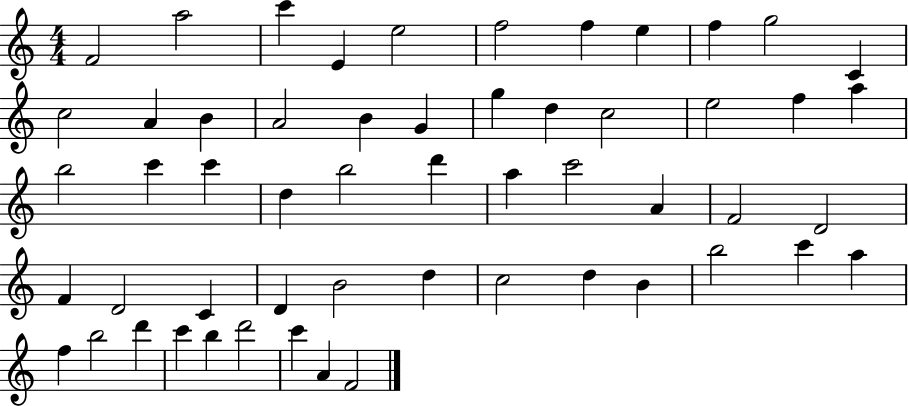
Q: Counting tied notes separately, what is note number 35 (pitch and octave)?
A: F4